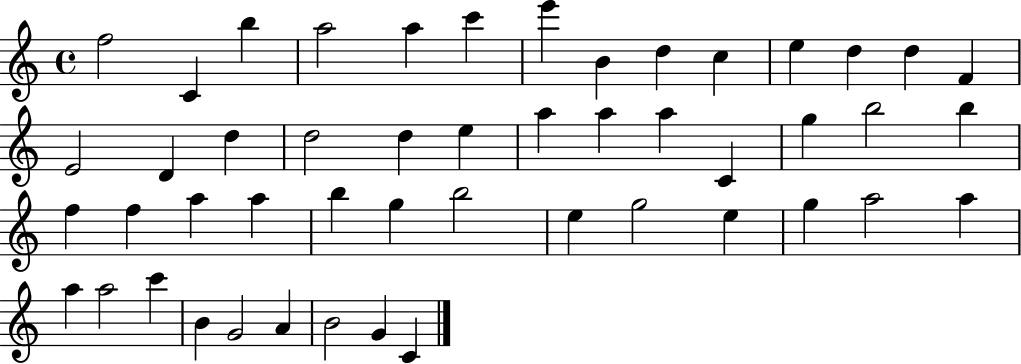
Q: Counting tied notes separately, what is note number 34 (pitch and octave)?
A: B5